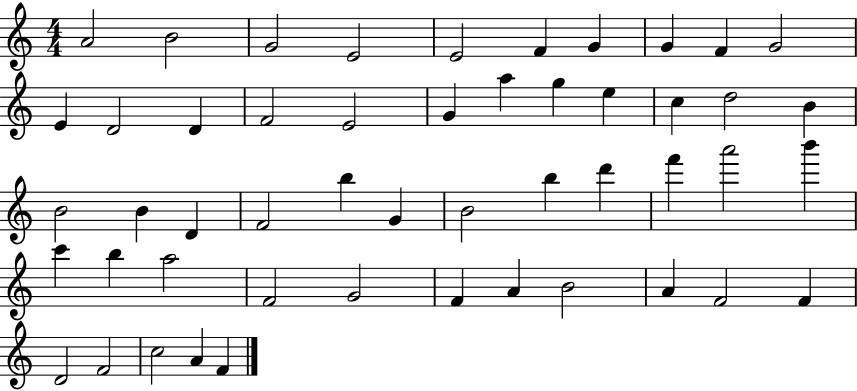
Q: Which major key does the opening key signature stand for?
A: C major